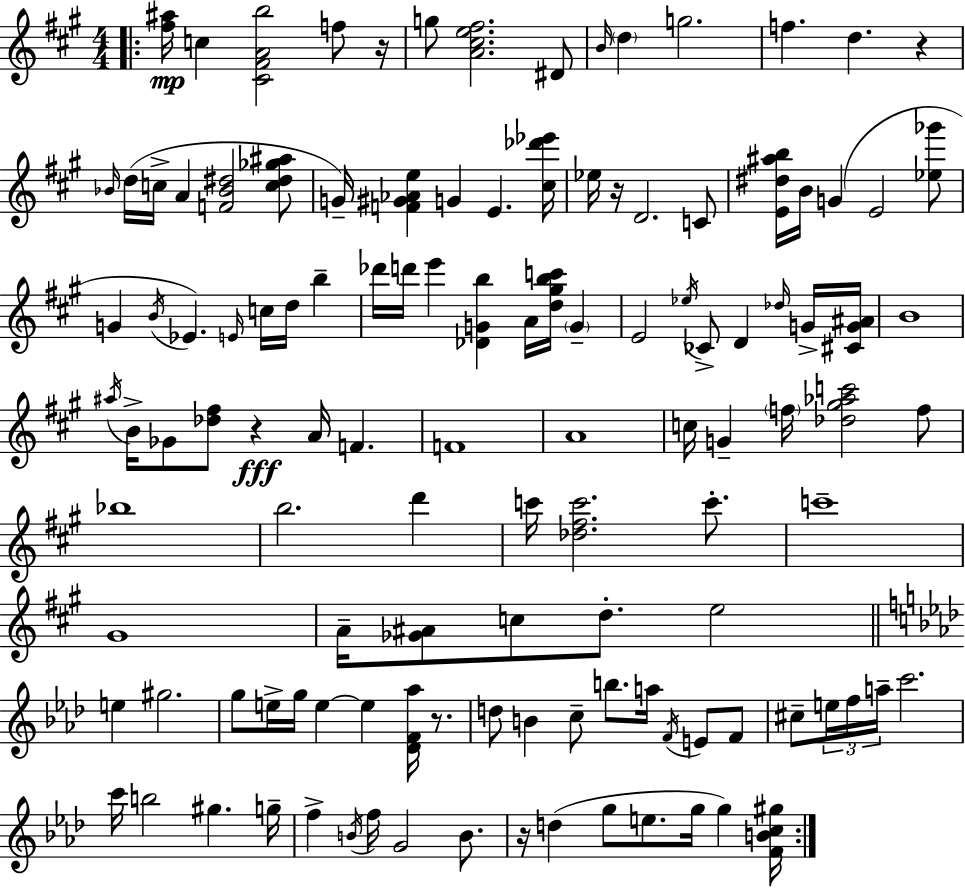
X:1
T:
M:4/4
L:1/8
K:A
|: !mp![f^a]/2 =c2 [^CF=Ab]4 =f z/2 | =g [Acef]6 ^D | {B/2} d2 =g6 | =f3 d3 z2 |
{_B/2} (d/2 !accent!=c/2 A2 [=F_B^d]4 [=c^d_g^a] | !tenuto!=G/2) [=F^G_Ae]2 =G2 E3 [c_d'_e']/2 | _e/2 z/2 D6 =C | [E^d^ab]/2 B/2 (=G2 E4 [_e_g'] |
=G2 {/B/2} _E3) {=E/2} =c/2 d/2 !tenuto!b2 | _d'/2 =d'/2 e'2 [_D=Gb]2 A/2 [=d^gb=c']/2 !tenuto!=G2 | E4 {/_e/2} !accent!_C D2 {_d/2} !accent!=G/2 [^C=G^A]/2 | B8 |
{/^a/2} !accent!B/2 _G [_df] !fff!z2 =A/2 =F3 | =F8 | A8 | =c/2 !tenuto!=G2 =f/2 [_d^g_a=c']4 =f |
_b8 | b6 d'2 | =c'/2 [_df=c']6 .=c'3/2 | !tenuto!=c'8 |
G8 | !tenuto!A/2 [_G^A] =c .d3/2 e4 ||
K:Ab
=e2 ^g6 | g !accent!=e/2 g/2 =e2- =e2 [DFa]/2 z3/2 | =d =B2 !tenuto!c =b3/2 =a/2 {/F/2} =E F | !tenuto!^c (3=e/2 f/2 !tenuto!=a/2 =c'6 |
c'/2 =b4 ^g3 !tenuto!=g/2 | !accent!f2 {/=B/2} f/2 G4 =B3/2 | z/2 (=d2 g =e3/2 g/2 g2) [F=Bc^g]/2 :|